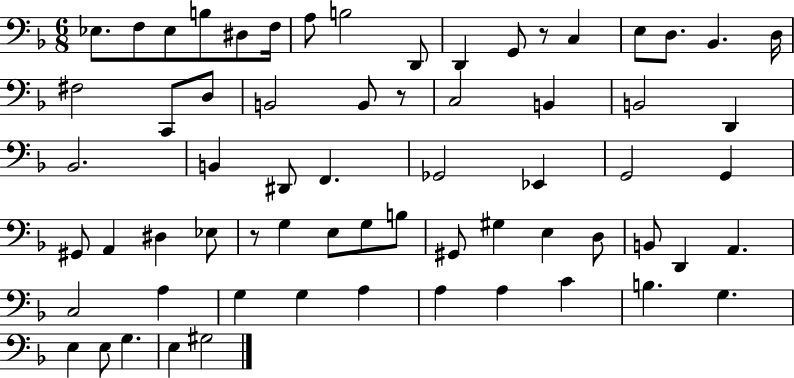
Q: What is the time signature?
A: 6/8